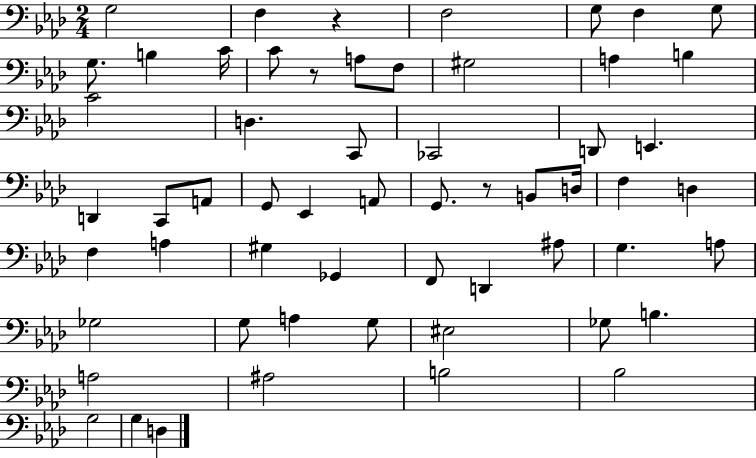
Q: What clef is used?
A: bass